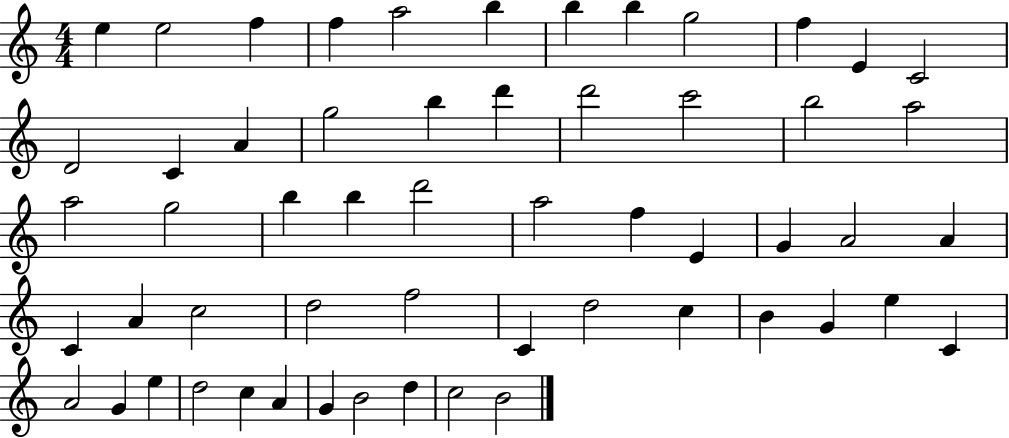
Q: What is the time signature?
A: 4/4